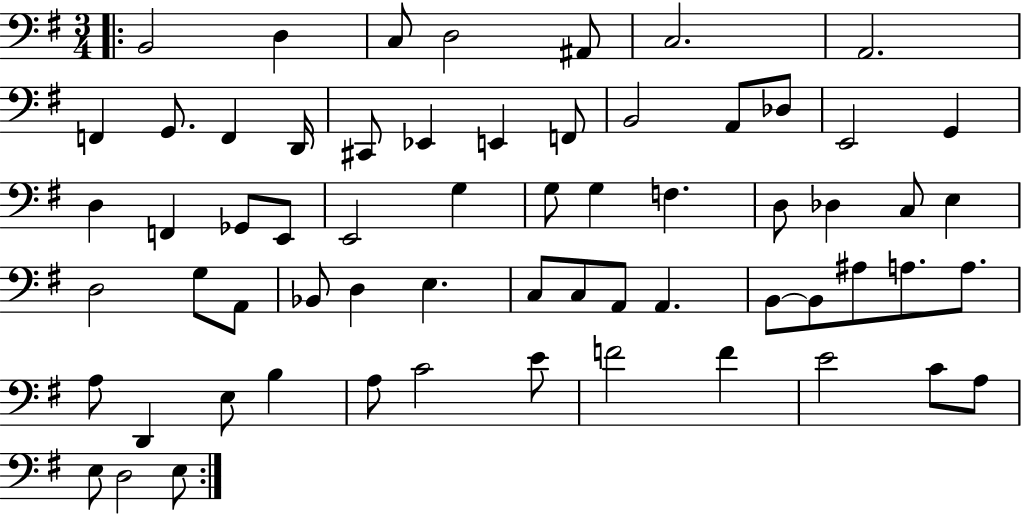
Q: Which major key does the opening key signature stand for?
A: G major